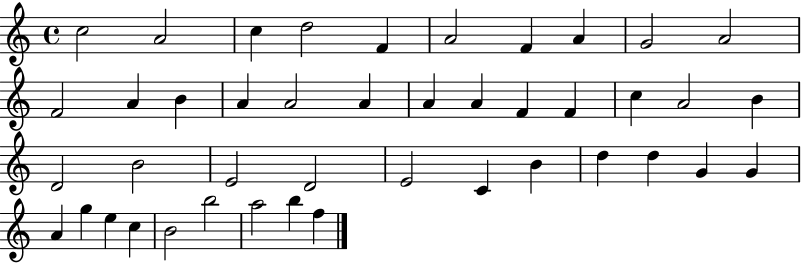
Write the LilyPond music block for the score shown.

{
  \clef treble
  \time 4/4
  \defaultTimeSignature
  \key c \major
  c''2 a'2 | c''4 d''2 f'4 | a'2 f'4 a'4 | g'2 a'2 | \break f'2 a'4 b'4 | a'4 a'2 a'4 | a'4 a'4 f'4 f'4 | c''4 a'2 b'4 | \break d'2 b'2 | e'2 d'2 | e'2 c'4 b'4 | d''4 d''4 g'4 g'4 | \break a'4 g''4 e''4 c''4 | b'2 b''2 | a''2 b''4 f''4 | \bar "|."
}